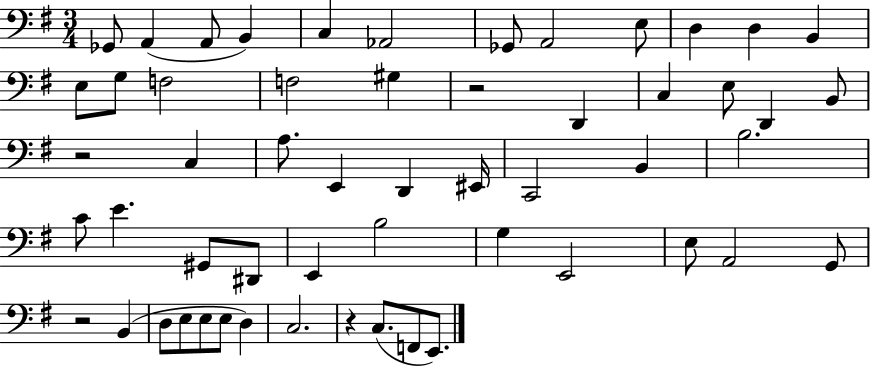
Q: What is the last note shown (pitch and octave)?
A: E2